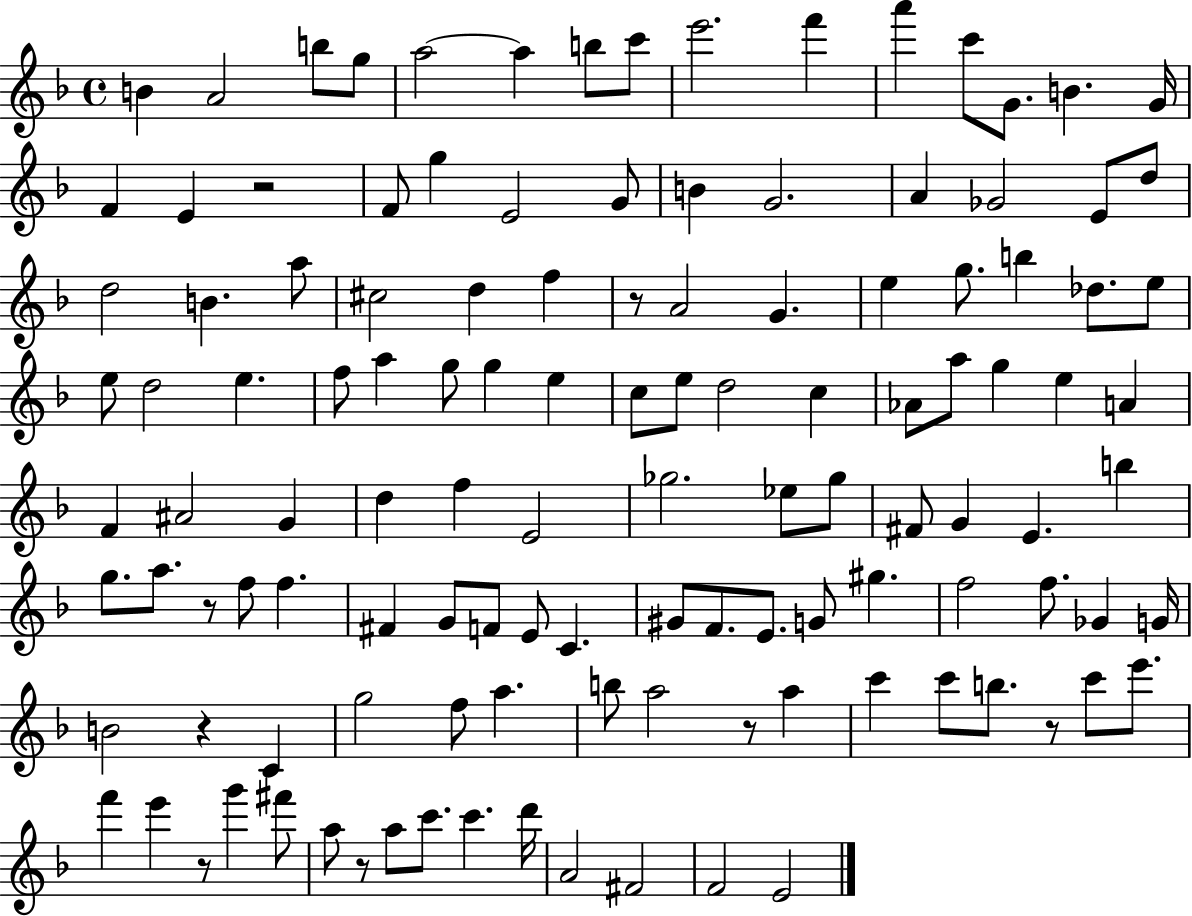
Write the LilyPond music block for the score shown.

{
  \clef treble
  \time 4/4
  \defaultTimeSignature
  \key f \major
  b'4 a'2 b''8 g''8 | a''2~ a''4 b''8 c'''8 | e'''2. f'''4 | a'''4 c'''8 g'8. b'4. g'16 | \break f'4 e'4 r2 | f'8 g''4 e'2 g'8 | b'4 g'2. | a'4 ges'2 e'8 d''8 | \break d''2 b'4. a''8 | cis''2 d''4 f''4 | r8 a'2 g'4. | e''4 g''8. b''4 des''8. e''8 | \break e''8 d''2 e''4. | f''8 a''4 g''8 g''4 e''4 | c''8 e''8 d''2 c''4 | aes'8 a''8 g''4 e''4 a'4 | \break f'4 ais'2 g'4 | d''4 f''4 e'2 | ges''2. ees''8 ges''8 | fis'8 g'4 e'4. b''4 | \break g''8. a''8. r8 f''8 f''4. | fis'4 g'8 f'8 e'8 c'4. | gis'8 f'8. e'8. g'8 gis''4. | f''2 f''8. ges'4 g'16 | \break b'2 r4 c'4 | g''2 f''8 a''4. | b''8 a''2 r8 a''4 | c'''4 c'''8 b''8. r8 c'''8 e'''8. | \break f'''4 e'''4 r8 g'''4 fis'''8 | a''8 r8 a''8 c'''8. c'''4. d'''16 | a'2 fis'2 | f'2 e'2 | \break \bar "|."
}